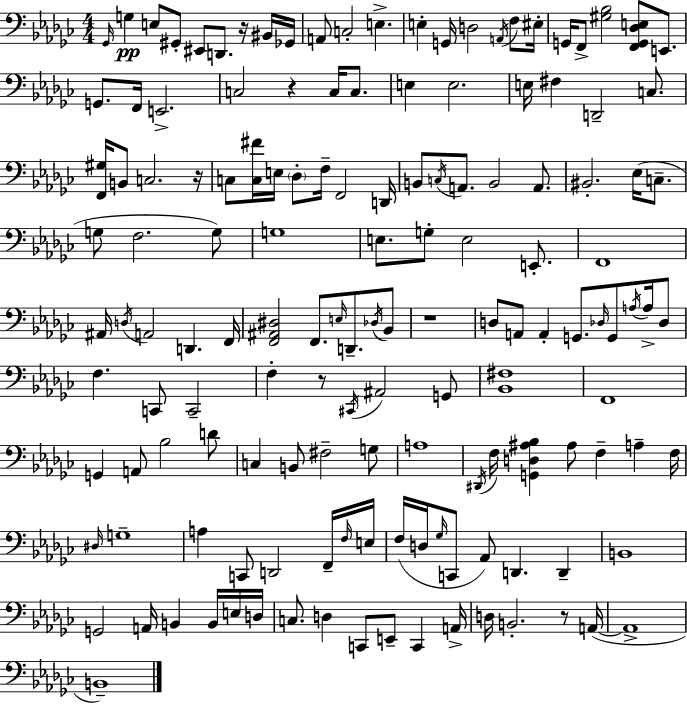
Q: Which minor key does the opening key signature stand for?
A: Eb minor